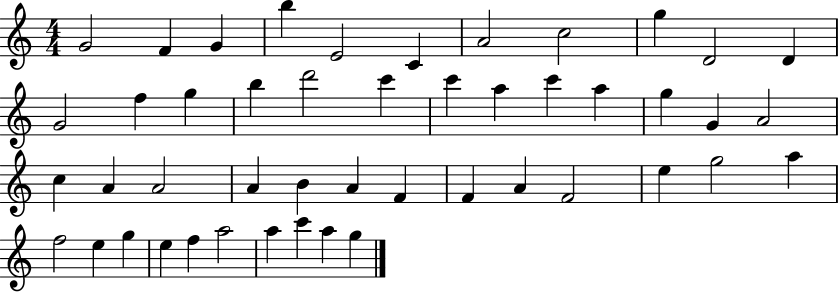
X:1
T:
M:4/4
L:1/8
K:C
G4 F2 G2 | b2 E4 C2 | A4 c4 | g2 D4 D2 |
G4 f2 g2 | b2 d'4 c'2 | c'2 a2 c'2 a2 | g2 G2 A4 |
c2 A2 A4 | A2 B2 A2 F2 | F2 A2 F4 | e2 g4 a2 |
f4 e2 g2 | e2 f2 a4 | a2 c'2 a2 g2 |]